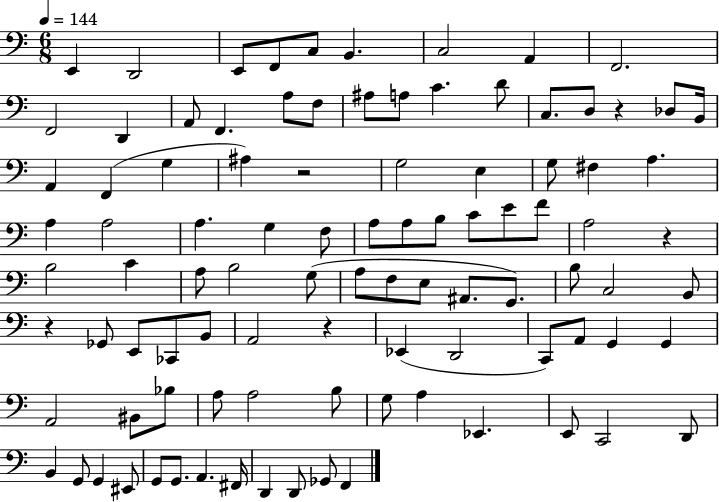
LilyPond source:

{
  \clef bass
  \numericTimeSignature
  \time 6/8
  \key c \major
  \tempo 4 = 144
  e,4 d,2 | e,8 f,8 c8 b,4. | c2 a,4 | f,2. | \break f,2 d,4 | a,8 f,4. a8 f8 | ais8 a8 c'4. d'8 | c8. d8 r4 des8 b,16 | \break a,4 f,4( g4 | ais4) r2 | g2 e4 | g8 fis4 a4. | \break a4 a2 | a4. g4 f8 | a8 a8 b8 c'8 e'8 f'8 | a2 r4 | \break b2 c'4 | a8 b2 g8( | a8 f8 e8 ais,8. g,8.) | b8 c2 b,8 | \break r4 ges,8 e,8 ces,8 b,8 | a,2 r4 | ees,4( d,2 | c,8) a,8 g,4 g,4 | \break a,2 bis,8 bes8 | a8 a2 b8 | g8 a4 ees,4. | e,8 c,2 d,8 | \break b,4 g,8 g,4 eis,8 | g,8 g,8. a,4. fis,16 | d,4 d,8 ges,8 f,4 | \bar "|."
}